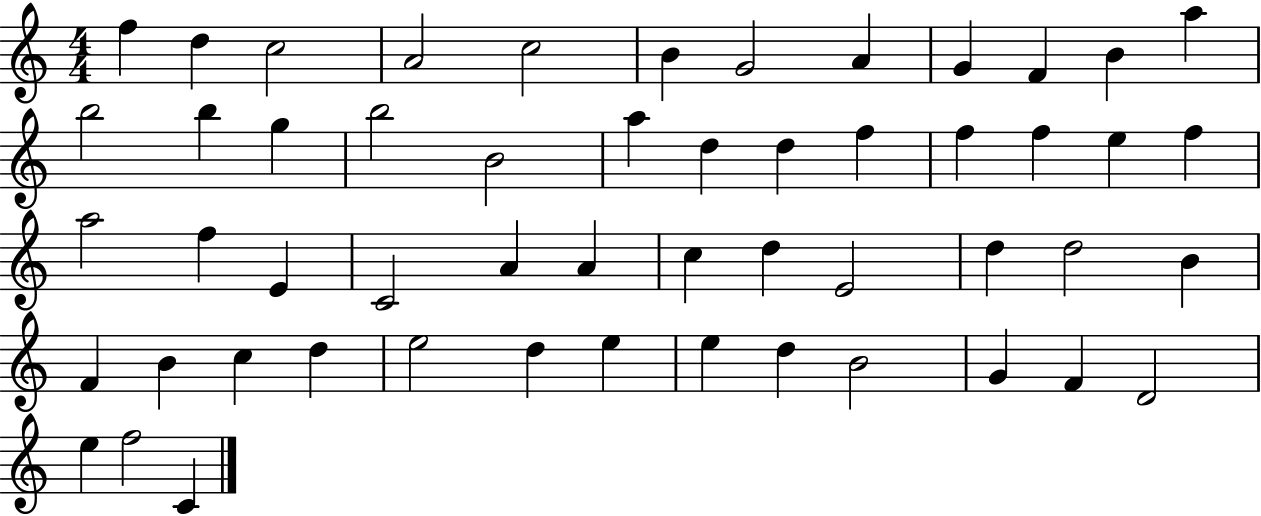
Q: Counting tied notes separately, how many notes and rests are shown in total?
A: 53